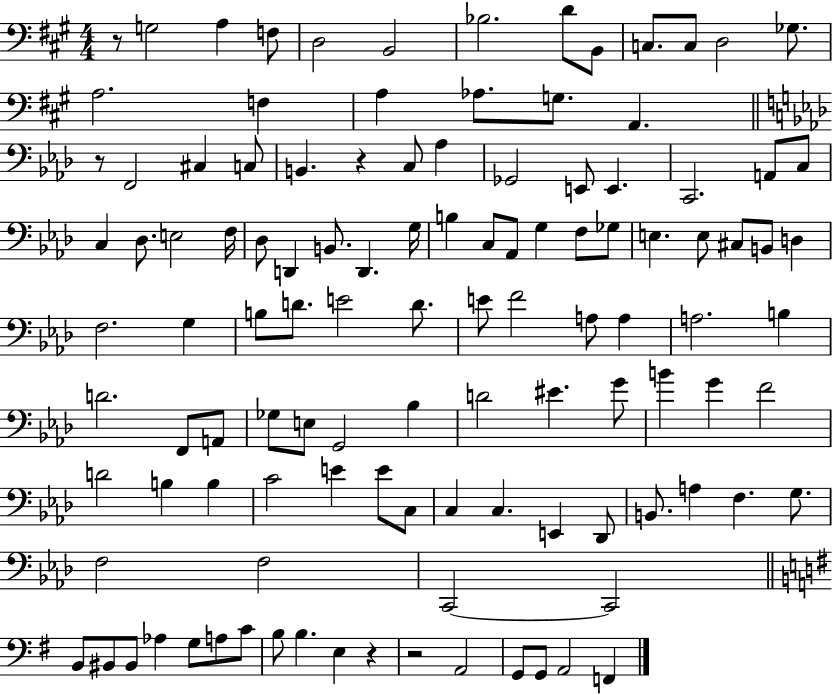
R/e G3/h A3/q F3/e D3/h B2/h Bb3/h. D4/e B2/e C3/e. C3/e D3/h Gb3/e. A3/h. F3/q A3/q Ab3/e. G3/e. A2/q. R/e F2/h C#3/q C3/e B2/q. R/q C3/e Ab3/q Gb2/h E2/e E2/q. C2/h. A2/e C3/e C3/q Db3/e. E3/h F3/s Db3/e D2/q B2/e. D2/q. G3/s B3/q C3/e Ab2/e G3/q F3/e Gb3/e E3/q. E3/e C#3/e B2/e D3/q F3/h. G3/q B3/e D4/e. E4/h D4/e. E4/e F4/h A3/e A3/q A3/h. B3/q D4/h. F2/e A2/e Gb3/e E3/e G2/h Bb3/q D4/h E#4/q. G4/e B4/q G4/q F4/h D4/h B3/q B3/q C4/h E4/q E4/e C3/e C3/q C3/q. E2/q Db2/e B2/e. A3/q F3/q. G3/e. F3/h F3/h C2/h C2/h B2/e B#2/e B#2/e Ab3/q G3/e A3/e C4/e B3/e B3/q. E3/q R/q R/h A2/h G2/e G2/e A2/h F2/q